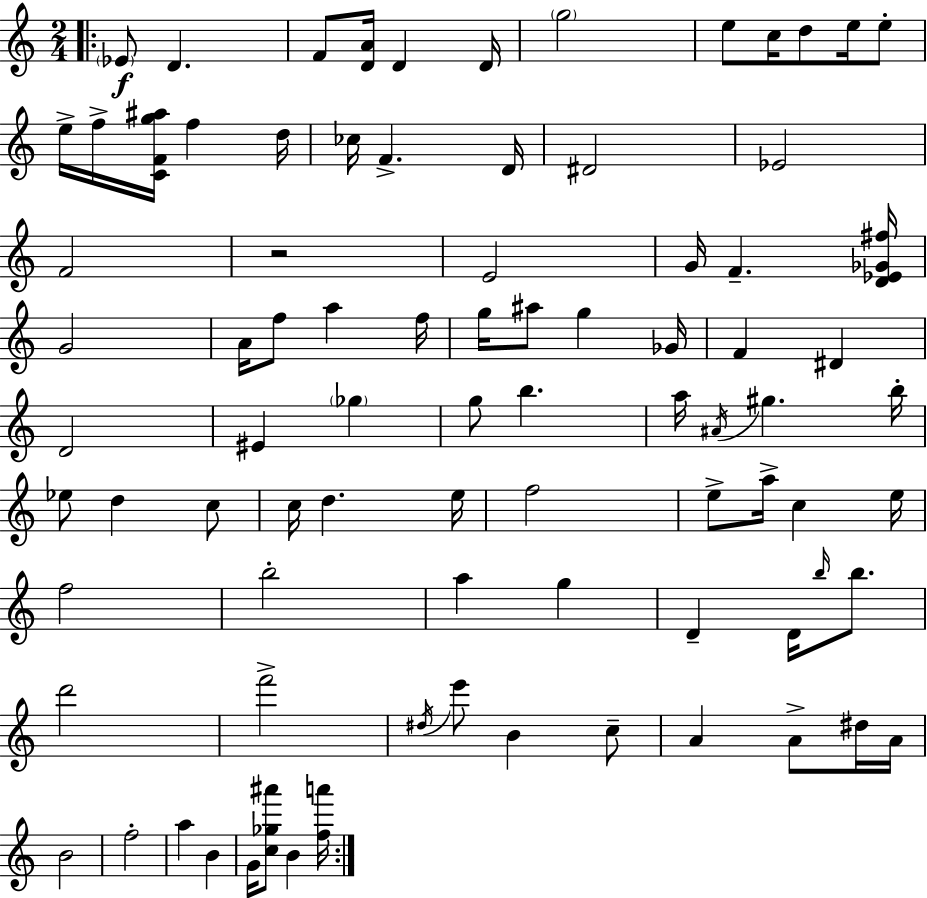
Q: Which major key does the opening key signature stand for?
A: C major